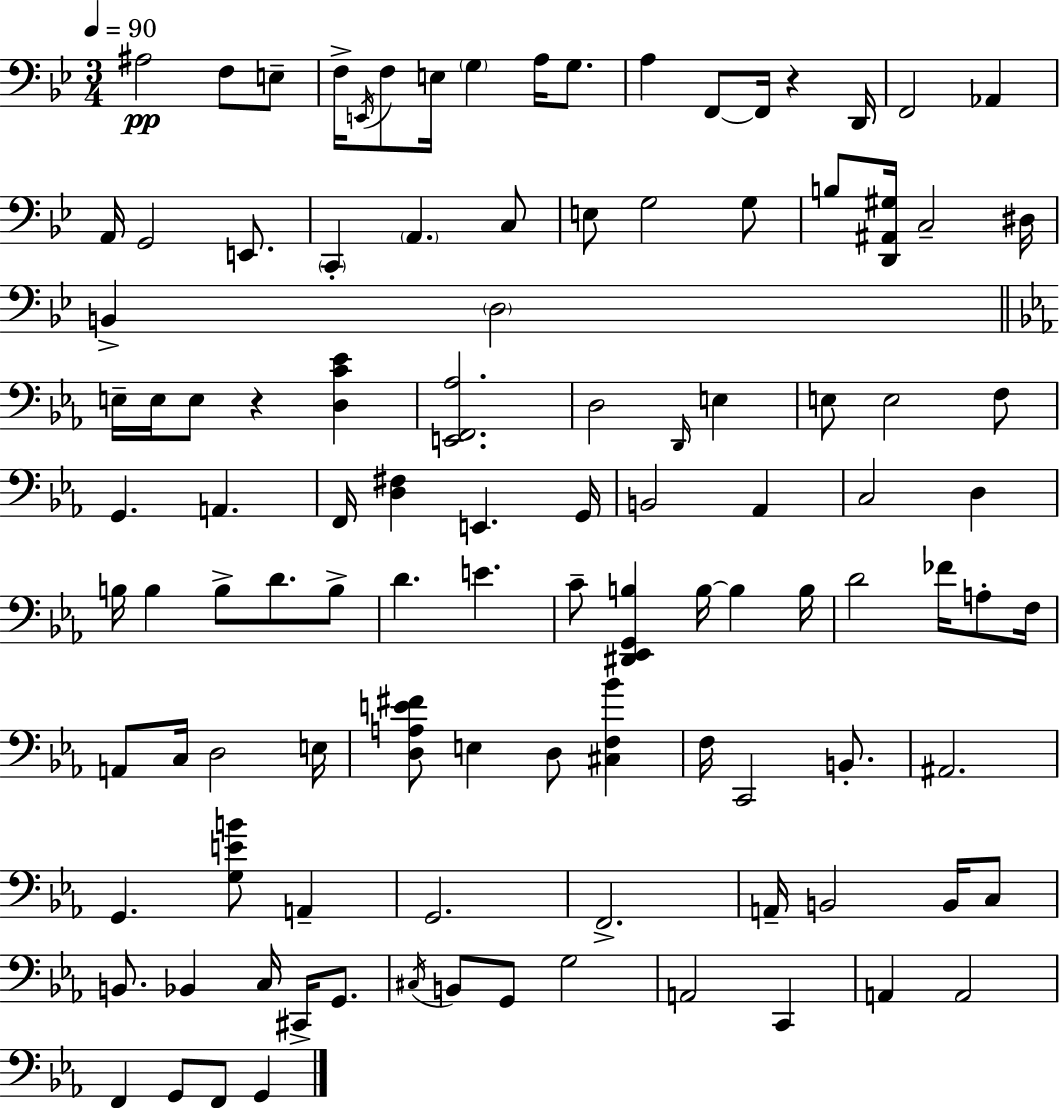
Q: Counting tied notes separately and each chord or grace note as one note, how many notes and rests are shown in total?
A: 108